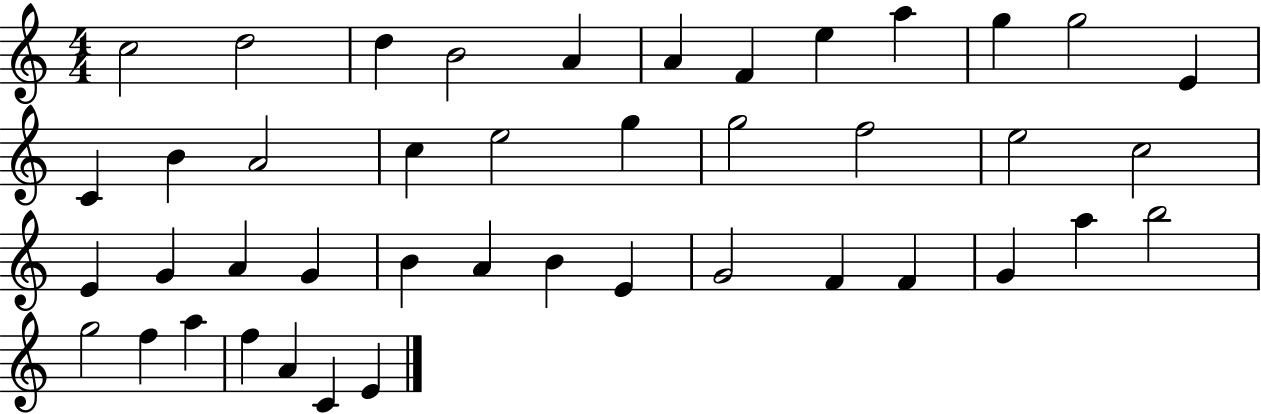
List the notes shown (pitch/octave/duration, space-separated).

C5/h D5/h D5/q B4/h A4/q A4/q F4/q E5/q A5/q G5/q G5/h E4/q C4/q B4/q A4/h C5/q E5/h G5/q G5/h F5/h E5/h C5/h E4/q G4/q A4/q G4/q B4/q A4/q B4/q E4/q G4/h F4/q F4/q G4/q A5/q B5/h G5/h F5/q A5/q F5/q A4/q C4/q E4/q